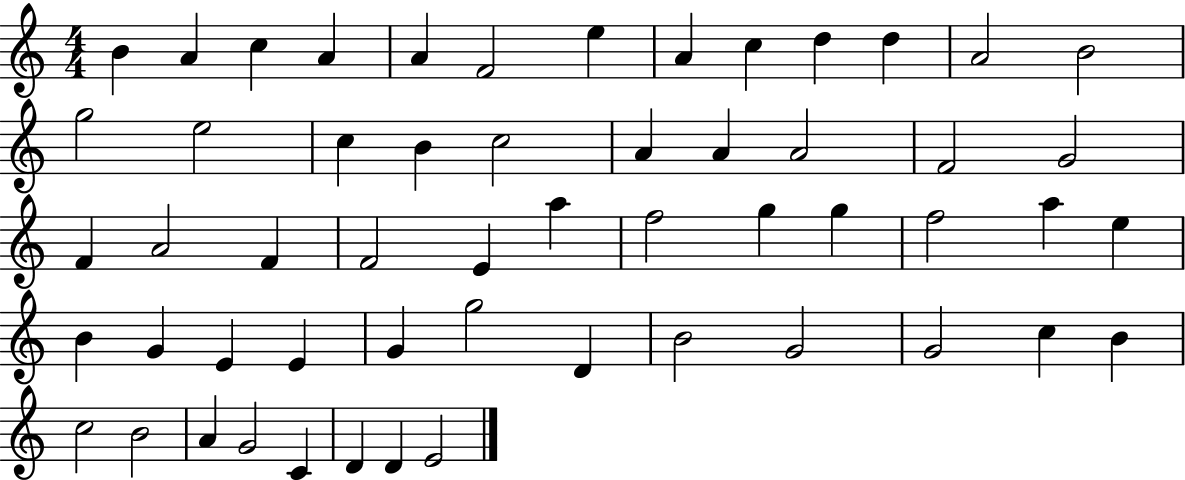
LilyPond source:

{
  \clef treble
  \numericTimeSignature
  \time 4/4
  \key c \major
  b'4 a'4 c''4 a'4 | a'4 f'2 e''4 | a'4 c''4 d''4 d''4 | a'2 b'2 | \break g''2 e''2 | c''4 b'4 c''2 | a'4 a'4 a'2 | f'2 g'2 | \break f'4 a'2 f'4 | f'2 e'4 a''4 | f''2 g''4 g''4 | f''2 a''4 e''4 | \break b'4 g'4 e'4 e'4 | g'4 g''2 d'4 | b'2 g'2 | g'2 c''4 b'4 | \break c''2 b'2 | a'4 g'2 c'4 | d'4 d'4 e'2 | \bar "|."
}